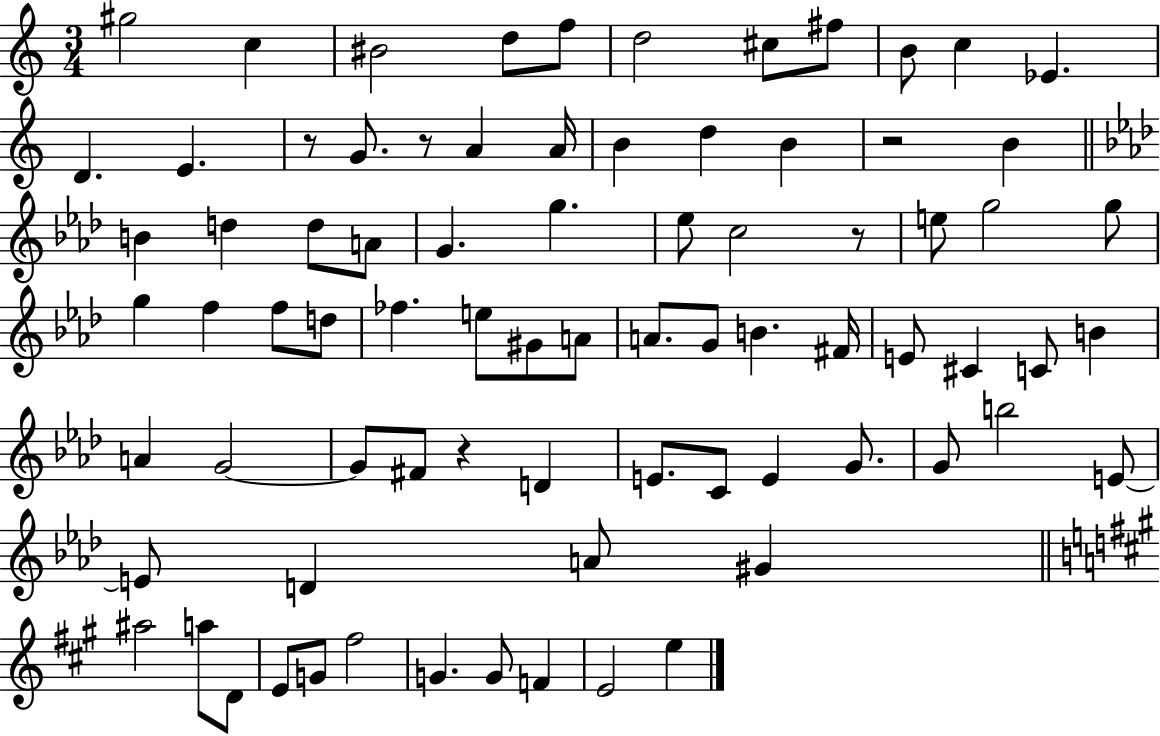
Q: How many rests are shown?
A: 5